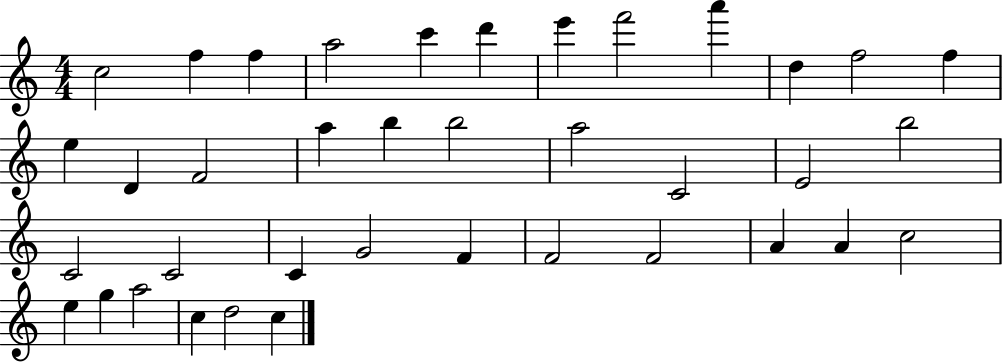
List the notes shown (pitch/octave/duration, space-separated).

C5/h F5/q F5/q A5/h C6/q D6/q E6/q F6/h A6/q D5/q F5/h F5/q E5/q D4/q F4/h A5/q B5/q B5/h A5/h C4/h E4/h B5/h C4/h C4/h C4/q G4/h F4/q F4/h F4/h A4/q A4/q C5/h E5/q G5/q A5/h C5/q D5/h C5/q